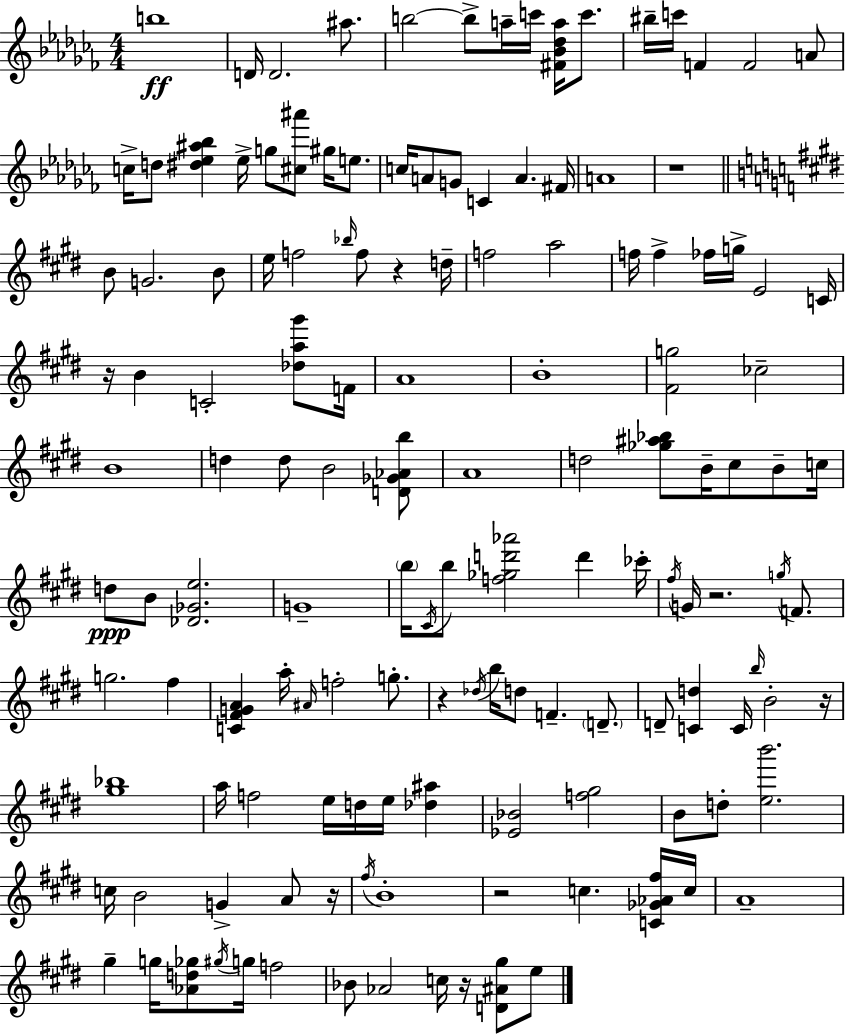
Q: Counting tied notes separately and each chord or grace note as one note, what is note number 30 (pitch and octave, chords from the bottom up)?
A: A4